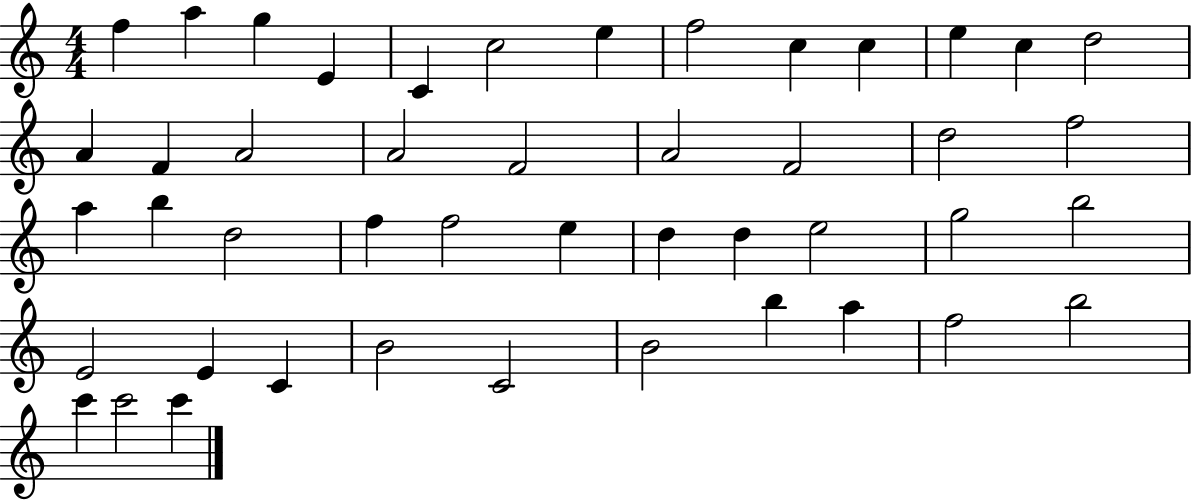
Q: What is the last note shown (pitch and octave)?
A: C6